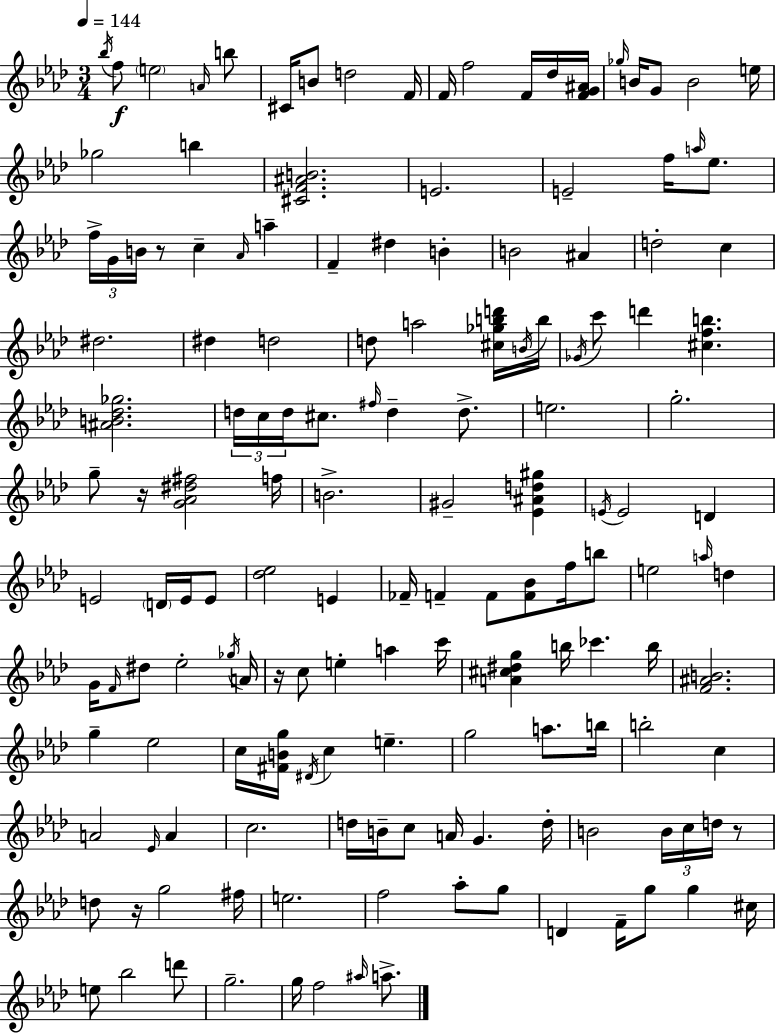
{Bb5/s} F5/e E5/h {A4/s} B5/e C#4/s B4/e D5/h F4/s F4/s F5/h F4/s Db5/s [F4,G4,A#4]/s {Gb5/s} B4/s G4/e B4/h E5/s Gb5/h B5/q [C#4,F4,A#4,B4]/h. E4/h. E4/h F5/s {A5/s} Eb5/e. 3(F5/s G4/s B4/s) R/e C5/q {Ab4/s} A5/q F4/q D#5/q B4/q B4/h A#4/q D5/h C5/q D#5/h. D#5/q D5/h D5/e A5/h [C#5,Gb5,B5,D6]/s {B4/s} B5/s {Gb4/s} C6/e D6/q [C#5,F5,B5]/q. [A#4,B4,Db5,Gb5]/h. 3(D5/s C5/s D5/s) C#5/e. {F#5/s} D5/q D5/e. E5/h. G5/h. G5/e R/s [G4,Ab4,D#5,F#5]/h F5/s B4/h. G#4/h [Eb4,A#4,D5,G#5]/q {E4/s} E4/h D4/q E4/h D4/s E4/s E4/e [Db5,Eb5]/h E4/q Fb4/s F4/q F4/e [F4,Bb4]/e F5/s B5/e E5/h {A5/s} D5/q G4/s {F4/s} D#5/e Eb5/h {Gb5/s} A4/s R/s C5/e E5/q A5/q C6/s [A4,C#5,D#5,G5]/q B5/s Cb6/q. B5/s [F4,A#4,B4]/h. G5/q Eb5/h C5/s [F#4,B4,G5]/s {D#4/s} C5/q E5/q. G5/h A5/e. B5/s B5/h C5/q A4/h {Eb4/s} A4/q C5/h. D5/s B4/s C5/e A4/s G4/q. D5/s B4/h 3(B4/s C5/s D5/s) R/e D5/e R/s G5/h F#5/s E5/h. F5/h Ab5/e G5/e D4/q F4/s G5/e G5/q C#5/s E5/e Bb5/h D6/e G5/h. G5/s F5/h {A#5/s} A5/e.